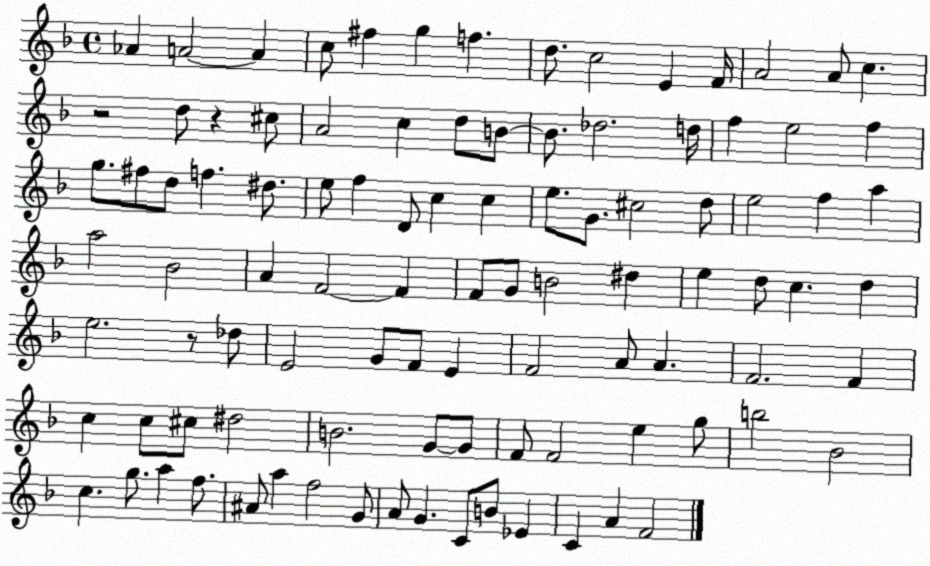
X:1
T:
M:C
L:1/8
K:F
_A2 =A4- =A2 | c ^f2 g2 =f3 | d3/2 c4 E2 F/2 | A4 A c3 |
z4 d z2 ^c | A4 c2 d =B- | =B3/2 _d6 =d/2 | f2 e4 f2 |
g3/2 ^f d =f3 ^d3/2 | e f2 D c2 c2 | e3/2 G3/2 ^c4 d | e4 f2 a2 |
a4 B4 | A2 F4- F2 | F G =B4 ^d2 | e2 d c3 d2 |
e6 z _d | E4 G F E2 | F4 A A3 | F6 F2 |
c2 c ^c ^d4 | =B6 G- G | F F4 e2 g | =b4 _B4 |
c3 g3/2 a2 f3/2 | ^A =a2 f4 G | A G3 C =B _E2 | C2 A2 F4 |]